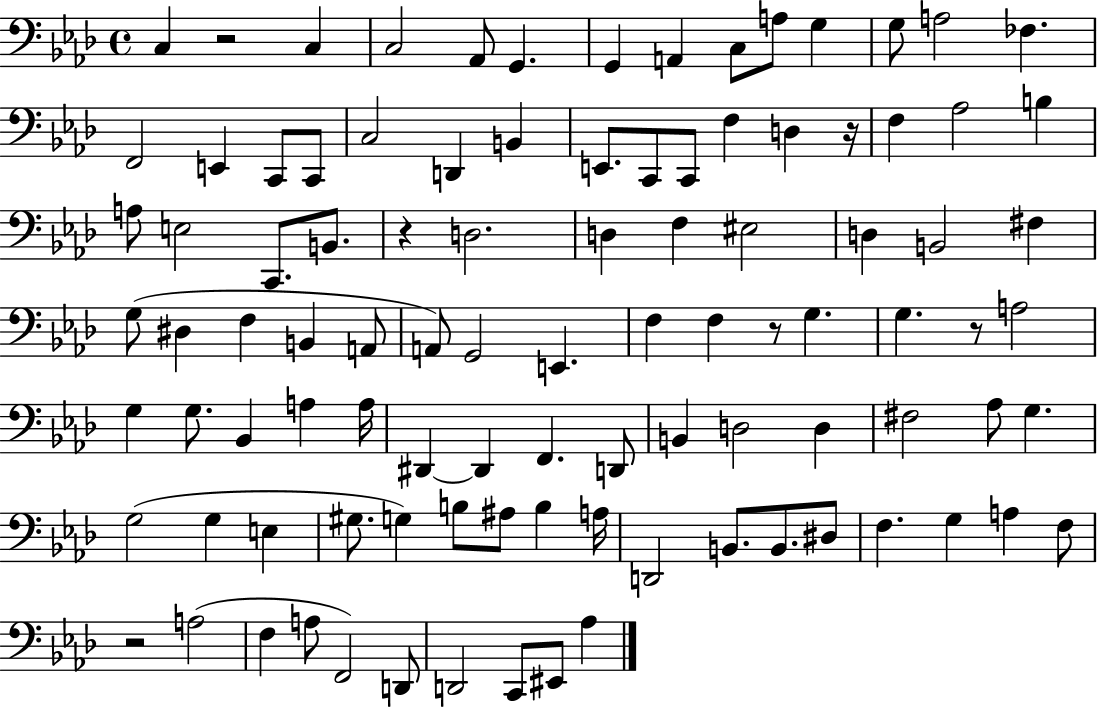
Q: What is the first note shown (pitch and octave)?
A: C3